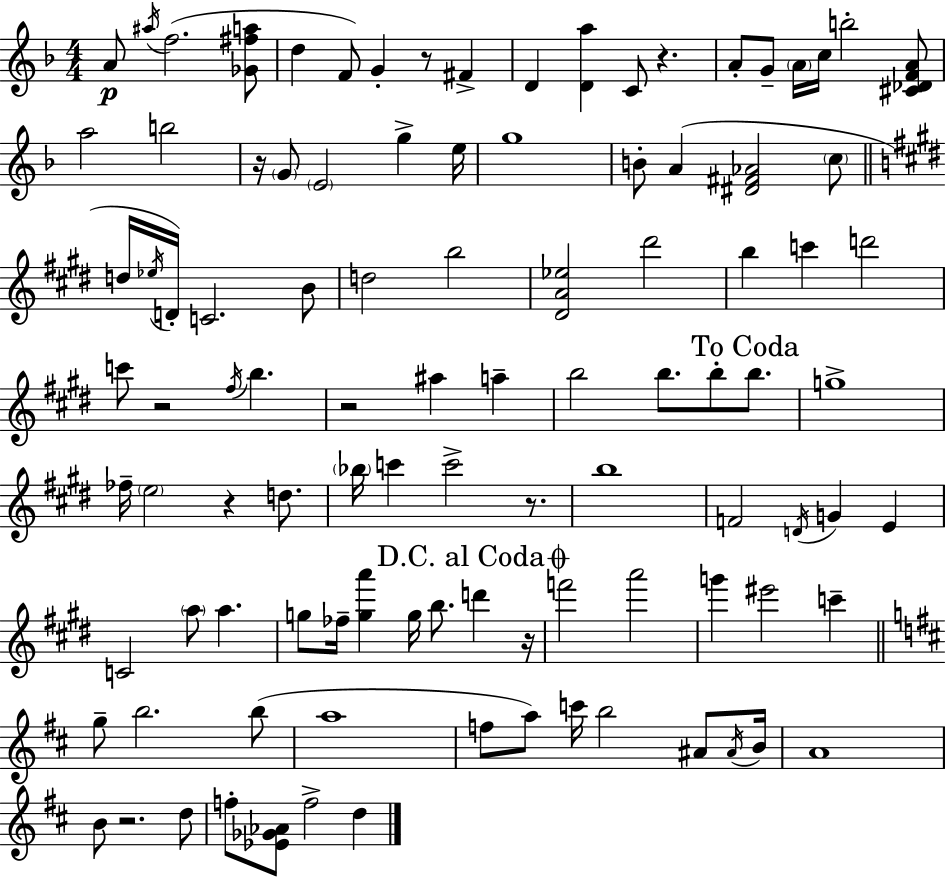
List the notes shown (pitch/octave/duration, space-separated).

A4/e {A#5/s} F5/h. [Gb4,F#5,A5]/e D5/q F4/e G4/q R/e F#4/q D4/q [D4,A5]/q C4/e R/q. A4/e G4/e A4/s C5/s B5/h [C#4,Db4,F4,A4]/e A5/h B5/h R/s G4/e E4/h G5/q E5/s G5/w B4/e A4/q [D#4,F#4,Ab4]/h C5/e D5/s {Eb5/s} D4/s C4/h. B4/e D5/h B5/h [D#4,A4,Eb5]/h D#6/h B5/q C6/q D6/h C6/e R/h {F#5/s} B5/q. R/h A#5/q A5/q B5/h B5/e. B5/e B5/e. G5/w Fb5/s E5/h R/q D5/e. Bb5/s C6/q C6/h R/e. B5/w F4/h {D4/s} G4/q E4/q C4/h A5/e A5/q. G5/e Fb5/s [G5,A6]/q G5/s B5/e. D6/q R/s F6/h A6/h G6/q E#6/h C6/q G5/e B5/h. B5/e A5/w F5/e A5/e C6/s B5/h A#4/e {A#4/s} B4/s A4/w B4/e R/h. D5/e F5/e [Eb4,Gb4,Ab4]/e F5/h D5/q